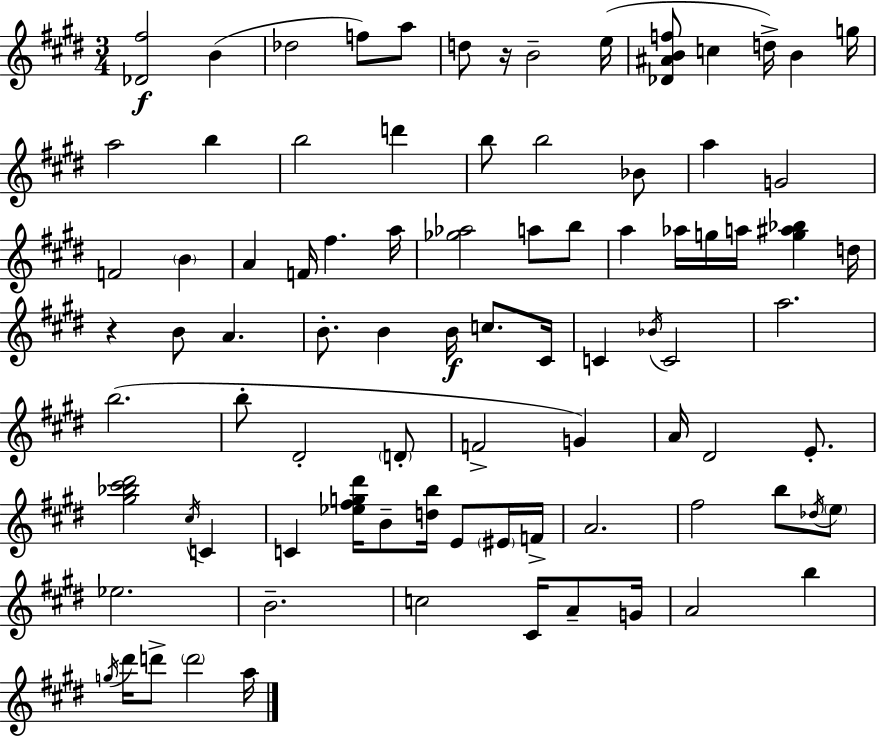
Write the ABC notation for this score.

X:1
T:
M:3/4
L:1/8
K:E
!f![_Df]4 (B2 | _d4 =f) a | =d z/2 !tenuto!B4 (e/2 | [_D^AB=f] =c2 !accent!=d/2) B2 =g/2 |
a4 b2 | b4 =d'2 | b b4 _B | a2 =G4 |
=F4 B2 | A2 =F/2 ^f3 a/2 | [_g_a]4 =a b | a2 _a/2 =g/2 =a/2 [=g^a_b]2 =d/2 |
z2 B A3 | .B3/2 B2 !f!B/2 =c3/2 ^C/2 | =C2 {/_B/2} =C4 | a6 |
(b6 | .b .D4 .=D | !accent!=F4 =G2) | A/2 D4 .E3/2 |
[g_bc'd']4 {/c/2} =C2 | =C2 [_ef=gd']/2 !tenuto!B [=db]/2 =E ^E/2 !accent!=F/2 | A6 | f4 b {/_d/2} e |
_e6 | !tenuto!B6 | =c4 ^C/2 !tenuto!A =G/2 | A4 b2 |
{/=g/2} d'/2 !accent!=d' =d'4 a/2 |]